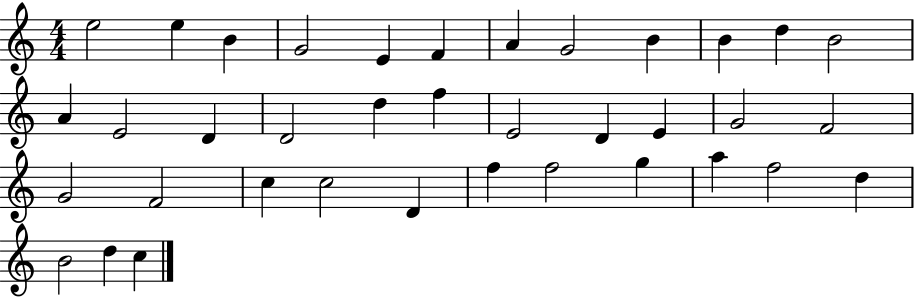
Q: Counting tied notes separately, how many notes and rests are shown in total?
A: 37